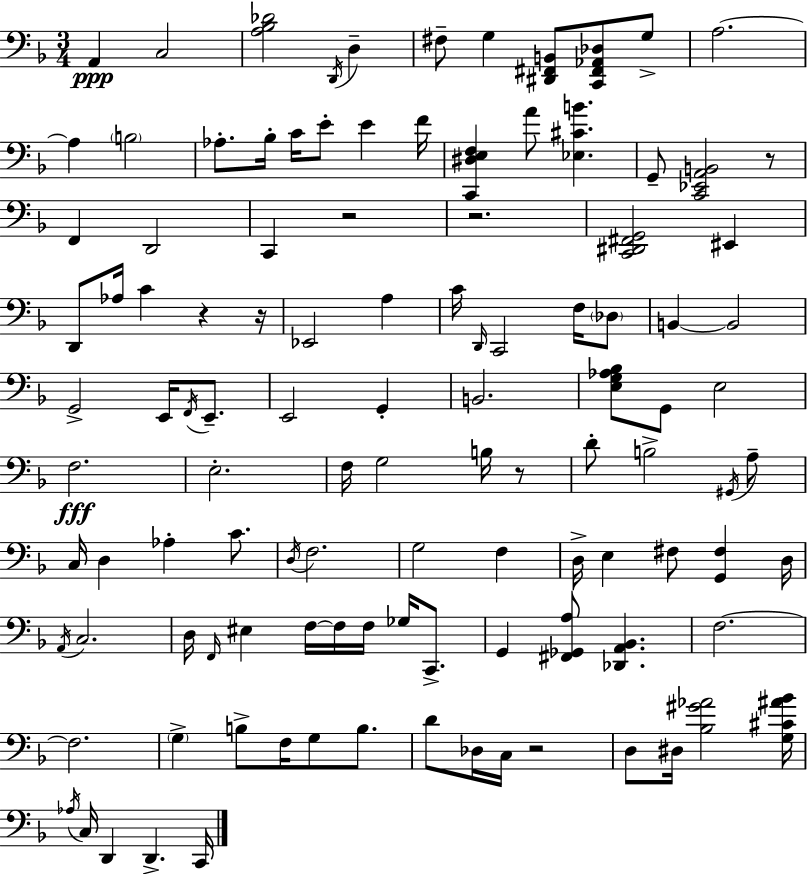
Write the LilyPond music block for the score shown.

{
  \clef bass
  \numericTimeSignature
  \time 3/4
  \key d \minor
  a,4\ppp c2 | <a bes des'>2 \acciaccatura { d,16 } d4-- | fis8-- g4 <dis, fis, b,>8 <c, fis, aes, des>8 g8-> | a2.~ | \break a4 \parenthesize b2 | aes8.-. bes16-. c'16 e'8-. e'4 f'16 | <c, dis e f>4 a'8 <ees cis' b'>4. | g,8-- <c, ees, a, b,>2 r8 | \break f,4 d,2 | c,4 r2 | r2. | <c, dis, fis, g,>2 eis,4 | \break d,8 aes16 c'4 r4 r16 | ees,2 a4 | c'16 \grace { d,16 } c,2 f16 \parenthesize des8 | b,4~ b,2 | \break g,2-> e,16 \acciaccatura { f,16 } e,8.-- | e,2 g,4-. | b,2. | <e g aes bes>8 g,8 e2 | \break f2.\fff | e2.-. | f16 g2 b16 r8 | d'8-. b2-> \acciaccatura { gis,16 } a8-- | \break c16 d4 aes4-. c'8. | \acciaccatura { d16 } f2. | g2 f4 | d16-> e4 fis8 <g, fis>4 d16 | \break \acciaccatura { a,16 } c2. | d16 \grace { f,16 } eis4 f16~ f16 f16 ges16 c,8.-> | g,4 <fis, ges, a>8 <des, a, bes,>4. | f2.~ | \break f2. | \parenthesize g4-> b8-> f16 g8 b8. | d'8 des16 c16 r2 | d8 dis16 <bes gis' aes'>2 <g cis' ais' bes'>16 | \break \acciaccatura { aes16 } c16 d,4 d,4.-> c,16 | \bar "|."
}